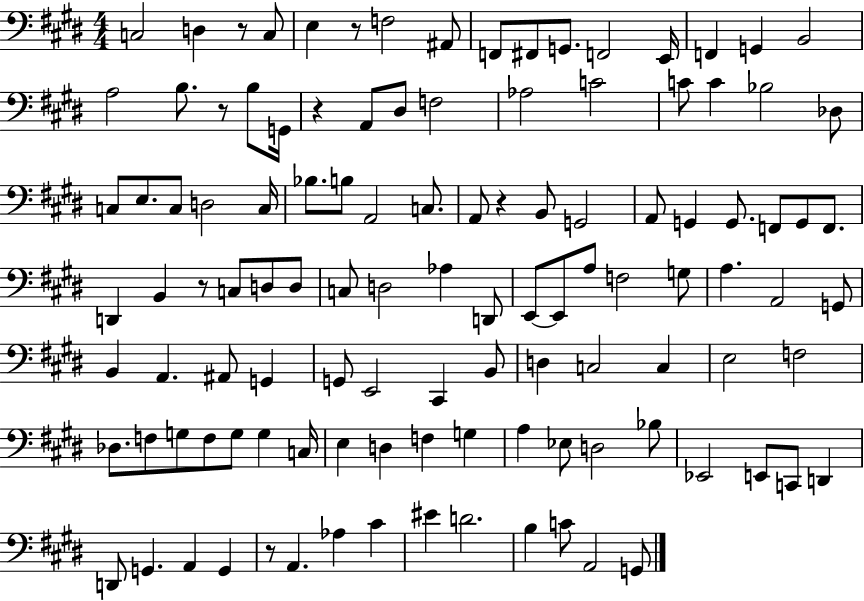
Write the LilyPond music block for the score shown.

{
  \clef bass
  \numericTimeSignature
  \time 4/4
  \key e \major
  c2 d4 r8 c8 | e4 r8 f2 ais,8 | f,8 fis,8 g,8. f,2 e,16 | f,4 g,4 b,2 | \break a2 b8. r8 b8 g,16 | r4 a,8 dis8 f2 | aes2 c'2 | c'8 c'4 bes2 des8 | \break c8 e8. c8 d2 c16 | bes8. b8 a,2 c8. | a,8 r4 b,8 g,2 | a,8 g,4 g,8. f,8 g,8 f,8. | \break d,4 b,4 r8 c8 d8 d8 | c8 d2 aes4 d,8 | e,8~ e,8 a8 f2 g8 | a4. a,2 g,8 | \break b,4 a,4. ais,8 g,4 | g,8 e,2 cis,4 b,8 | d4 c2 c4 | e2 f2 | \break des8. f8 g8 f8 g8 g4 c16 | e4 d4 f4 g4 | a4 ees8 d2 bes8 | ees,2 e,8 c,8 d,4 | \break d,8 g,4. a,4 g,4 | r8 a,4. aes4 cis'4 | eis'4 d'2. | b4 c'8 a,2 g,8 | \break \bar "|."
}